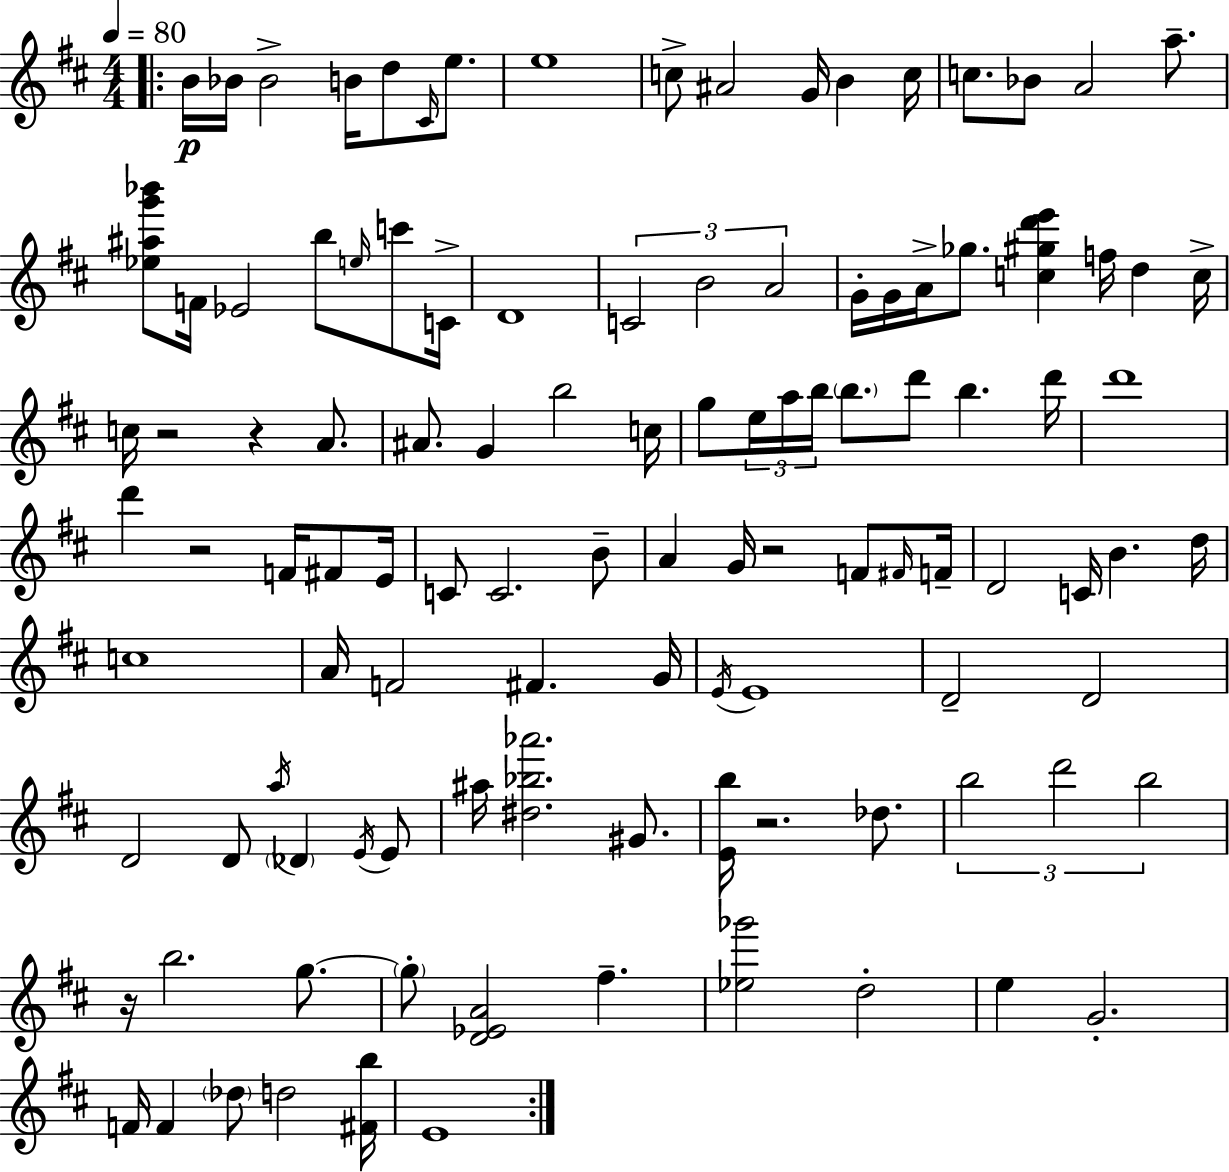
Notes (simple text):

B4/s Bb4/s Bb4/h B4/s D5/e {C#4/s} E5/e. E5/w C5/e A#4/h G4/s B4/q C5/s C5/e. Bb4/e A4/h A5/e. [Eb5,A#5,G6,Bb6]/e F4/s Eb4/h B5/e {E5/s} C6/e C4/s D4/w 3(C4/h B4/h A4/h) G4/s G4/s A4/s Gb5/e. [C5,G#5,D6,E6]/q F5/s D5/q C5/s C5/s R/h R/q A4/e. A#4/e. G4/q B5/h C5/s G5/e 3(E5/s A5/s B5/s) B5/e. D6/e B5/q. D6/s D6/w D6/q R/h F4/s F#4/e E4/s C4/e C4/h. B4/e A4/q G4/s R/h F4/e {F#4/s} F4/s D4/h C4/s B4/q. D5/s C5/w A4/s F4/h F#4/q. G4/s {E4/s} E4/w D4/h D4/h D4/h D4/e {A5/s} Db4/q {E4/s} E4/e A#5/s [D#5,Bb5,Ab6]/h. G#4/e. [E4,B5]/s R/h. Db5/e. 3(B5/h D6/h B5/h) R/s B5/h. G5/e. G5/e [D4,Eb4,A4]/h F#5/q. [Eb5,Gb6]/h D5/h E5/q G4/h. F4/s F4/q Db5/e D5/h [F#4,B5]/s E4/w